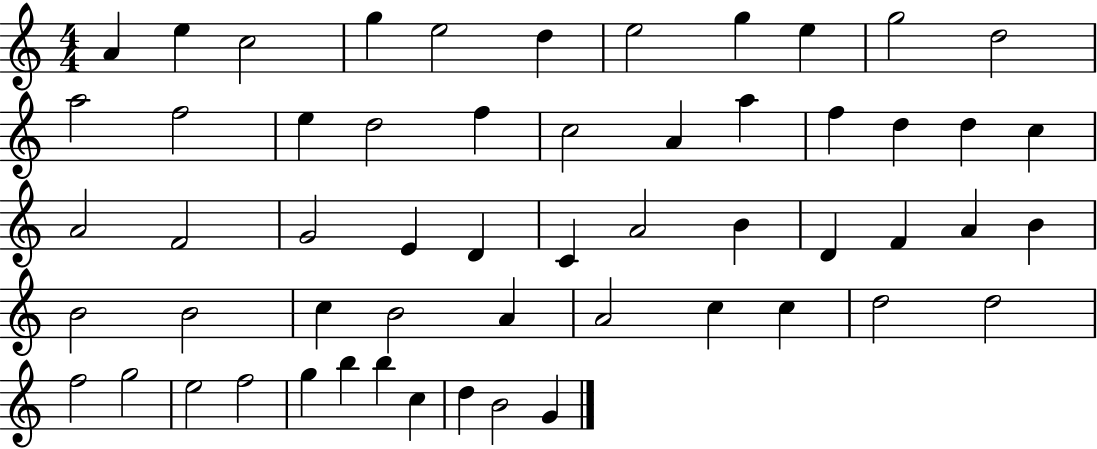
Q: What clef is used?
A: treble